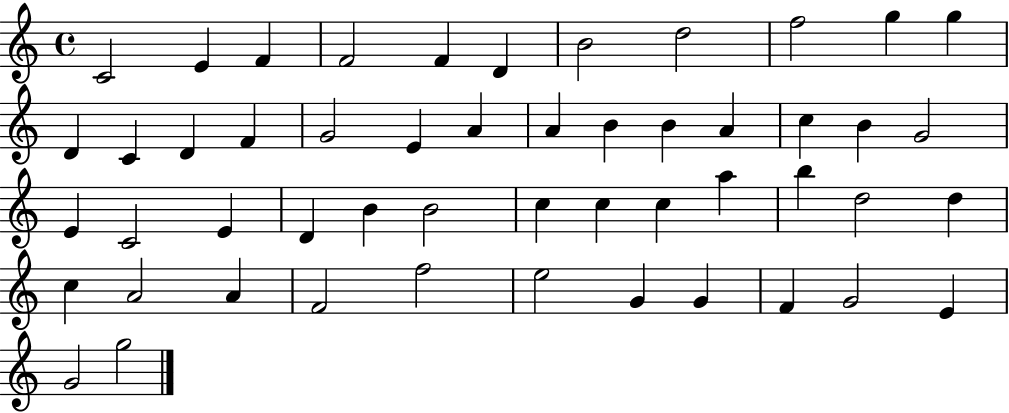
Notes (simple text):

C4/h E4/q F4/q F4/h F4/q D4/q B4/h D5/h F5/h G5/q G5/q D4/q C4/q D4/q F4/q G4/h E4/q A4/q A4/q B4/q B4/q A4/q C5/q B4/q G4/h E4/q C4/h E4/q D4/q B4/q B4/h C5/q C5/q C5/q A5/q B5/q D5/h D5/q C5/q A4/h A4/q F4/h F5/h E5/h G4/q G4/q F4/q G4/h E4/q G4/h G5/h